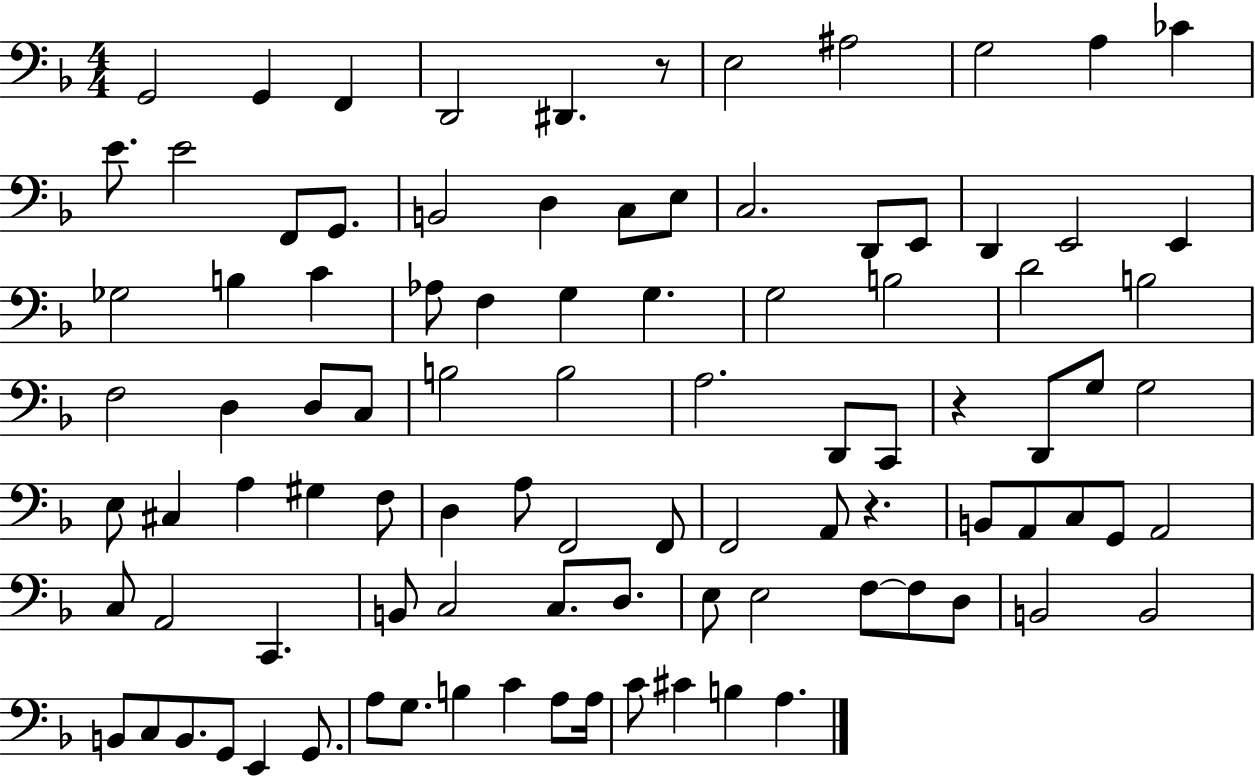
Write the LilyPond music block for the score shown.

{
  \clef bass
  \numericTimeSignature
  \time 4/4
  \key f \major
  g,2 g,4 f,4 | d,2 dis,4. r8 | e2 ais2 | g2 a4 ces'4 | \break e'8. e'2 f,8 g,8. | b,2 d4 c8 e8 | c2. d,8 e,8 | d,4 e,2 e,4 | \break ges2 b4 c'4 | aes8 f4 g4 g4. | g2 b2 | d'2 b2 | \break f2 d4 d8 c8 | b2 b2 | a2. d,8 c,8 | r4 d,8 g8 g2 | \break e8 cis4 a4 gis4 f8 | d4 a8 f,2 f,8 | f,2 a,8 r4. | b,8 a,8 c8 g,8 a,2 | \break c8 a,2 c,4. | b,8 c2 c8. d8. | e8 e2 f8~ f8 d8 | b,2 b,2 | \break b,8 c8 b,8. g,8 e,4 g,8. | a8 g8. b4 c'4 a8 a16 | c'8 cis'4 b4 a4. | \bar "|."
}